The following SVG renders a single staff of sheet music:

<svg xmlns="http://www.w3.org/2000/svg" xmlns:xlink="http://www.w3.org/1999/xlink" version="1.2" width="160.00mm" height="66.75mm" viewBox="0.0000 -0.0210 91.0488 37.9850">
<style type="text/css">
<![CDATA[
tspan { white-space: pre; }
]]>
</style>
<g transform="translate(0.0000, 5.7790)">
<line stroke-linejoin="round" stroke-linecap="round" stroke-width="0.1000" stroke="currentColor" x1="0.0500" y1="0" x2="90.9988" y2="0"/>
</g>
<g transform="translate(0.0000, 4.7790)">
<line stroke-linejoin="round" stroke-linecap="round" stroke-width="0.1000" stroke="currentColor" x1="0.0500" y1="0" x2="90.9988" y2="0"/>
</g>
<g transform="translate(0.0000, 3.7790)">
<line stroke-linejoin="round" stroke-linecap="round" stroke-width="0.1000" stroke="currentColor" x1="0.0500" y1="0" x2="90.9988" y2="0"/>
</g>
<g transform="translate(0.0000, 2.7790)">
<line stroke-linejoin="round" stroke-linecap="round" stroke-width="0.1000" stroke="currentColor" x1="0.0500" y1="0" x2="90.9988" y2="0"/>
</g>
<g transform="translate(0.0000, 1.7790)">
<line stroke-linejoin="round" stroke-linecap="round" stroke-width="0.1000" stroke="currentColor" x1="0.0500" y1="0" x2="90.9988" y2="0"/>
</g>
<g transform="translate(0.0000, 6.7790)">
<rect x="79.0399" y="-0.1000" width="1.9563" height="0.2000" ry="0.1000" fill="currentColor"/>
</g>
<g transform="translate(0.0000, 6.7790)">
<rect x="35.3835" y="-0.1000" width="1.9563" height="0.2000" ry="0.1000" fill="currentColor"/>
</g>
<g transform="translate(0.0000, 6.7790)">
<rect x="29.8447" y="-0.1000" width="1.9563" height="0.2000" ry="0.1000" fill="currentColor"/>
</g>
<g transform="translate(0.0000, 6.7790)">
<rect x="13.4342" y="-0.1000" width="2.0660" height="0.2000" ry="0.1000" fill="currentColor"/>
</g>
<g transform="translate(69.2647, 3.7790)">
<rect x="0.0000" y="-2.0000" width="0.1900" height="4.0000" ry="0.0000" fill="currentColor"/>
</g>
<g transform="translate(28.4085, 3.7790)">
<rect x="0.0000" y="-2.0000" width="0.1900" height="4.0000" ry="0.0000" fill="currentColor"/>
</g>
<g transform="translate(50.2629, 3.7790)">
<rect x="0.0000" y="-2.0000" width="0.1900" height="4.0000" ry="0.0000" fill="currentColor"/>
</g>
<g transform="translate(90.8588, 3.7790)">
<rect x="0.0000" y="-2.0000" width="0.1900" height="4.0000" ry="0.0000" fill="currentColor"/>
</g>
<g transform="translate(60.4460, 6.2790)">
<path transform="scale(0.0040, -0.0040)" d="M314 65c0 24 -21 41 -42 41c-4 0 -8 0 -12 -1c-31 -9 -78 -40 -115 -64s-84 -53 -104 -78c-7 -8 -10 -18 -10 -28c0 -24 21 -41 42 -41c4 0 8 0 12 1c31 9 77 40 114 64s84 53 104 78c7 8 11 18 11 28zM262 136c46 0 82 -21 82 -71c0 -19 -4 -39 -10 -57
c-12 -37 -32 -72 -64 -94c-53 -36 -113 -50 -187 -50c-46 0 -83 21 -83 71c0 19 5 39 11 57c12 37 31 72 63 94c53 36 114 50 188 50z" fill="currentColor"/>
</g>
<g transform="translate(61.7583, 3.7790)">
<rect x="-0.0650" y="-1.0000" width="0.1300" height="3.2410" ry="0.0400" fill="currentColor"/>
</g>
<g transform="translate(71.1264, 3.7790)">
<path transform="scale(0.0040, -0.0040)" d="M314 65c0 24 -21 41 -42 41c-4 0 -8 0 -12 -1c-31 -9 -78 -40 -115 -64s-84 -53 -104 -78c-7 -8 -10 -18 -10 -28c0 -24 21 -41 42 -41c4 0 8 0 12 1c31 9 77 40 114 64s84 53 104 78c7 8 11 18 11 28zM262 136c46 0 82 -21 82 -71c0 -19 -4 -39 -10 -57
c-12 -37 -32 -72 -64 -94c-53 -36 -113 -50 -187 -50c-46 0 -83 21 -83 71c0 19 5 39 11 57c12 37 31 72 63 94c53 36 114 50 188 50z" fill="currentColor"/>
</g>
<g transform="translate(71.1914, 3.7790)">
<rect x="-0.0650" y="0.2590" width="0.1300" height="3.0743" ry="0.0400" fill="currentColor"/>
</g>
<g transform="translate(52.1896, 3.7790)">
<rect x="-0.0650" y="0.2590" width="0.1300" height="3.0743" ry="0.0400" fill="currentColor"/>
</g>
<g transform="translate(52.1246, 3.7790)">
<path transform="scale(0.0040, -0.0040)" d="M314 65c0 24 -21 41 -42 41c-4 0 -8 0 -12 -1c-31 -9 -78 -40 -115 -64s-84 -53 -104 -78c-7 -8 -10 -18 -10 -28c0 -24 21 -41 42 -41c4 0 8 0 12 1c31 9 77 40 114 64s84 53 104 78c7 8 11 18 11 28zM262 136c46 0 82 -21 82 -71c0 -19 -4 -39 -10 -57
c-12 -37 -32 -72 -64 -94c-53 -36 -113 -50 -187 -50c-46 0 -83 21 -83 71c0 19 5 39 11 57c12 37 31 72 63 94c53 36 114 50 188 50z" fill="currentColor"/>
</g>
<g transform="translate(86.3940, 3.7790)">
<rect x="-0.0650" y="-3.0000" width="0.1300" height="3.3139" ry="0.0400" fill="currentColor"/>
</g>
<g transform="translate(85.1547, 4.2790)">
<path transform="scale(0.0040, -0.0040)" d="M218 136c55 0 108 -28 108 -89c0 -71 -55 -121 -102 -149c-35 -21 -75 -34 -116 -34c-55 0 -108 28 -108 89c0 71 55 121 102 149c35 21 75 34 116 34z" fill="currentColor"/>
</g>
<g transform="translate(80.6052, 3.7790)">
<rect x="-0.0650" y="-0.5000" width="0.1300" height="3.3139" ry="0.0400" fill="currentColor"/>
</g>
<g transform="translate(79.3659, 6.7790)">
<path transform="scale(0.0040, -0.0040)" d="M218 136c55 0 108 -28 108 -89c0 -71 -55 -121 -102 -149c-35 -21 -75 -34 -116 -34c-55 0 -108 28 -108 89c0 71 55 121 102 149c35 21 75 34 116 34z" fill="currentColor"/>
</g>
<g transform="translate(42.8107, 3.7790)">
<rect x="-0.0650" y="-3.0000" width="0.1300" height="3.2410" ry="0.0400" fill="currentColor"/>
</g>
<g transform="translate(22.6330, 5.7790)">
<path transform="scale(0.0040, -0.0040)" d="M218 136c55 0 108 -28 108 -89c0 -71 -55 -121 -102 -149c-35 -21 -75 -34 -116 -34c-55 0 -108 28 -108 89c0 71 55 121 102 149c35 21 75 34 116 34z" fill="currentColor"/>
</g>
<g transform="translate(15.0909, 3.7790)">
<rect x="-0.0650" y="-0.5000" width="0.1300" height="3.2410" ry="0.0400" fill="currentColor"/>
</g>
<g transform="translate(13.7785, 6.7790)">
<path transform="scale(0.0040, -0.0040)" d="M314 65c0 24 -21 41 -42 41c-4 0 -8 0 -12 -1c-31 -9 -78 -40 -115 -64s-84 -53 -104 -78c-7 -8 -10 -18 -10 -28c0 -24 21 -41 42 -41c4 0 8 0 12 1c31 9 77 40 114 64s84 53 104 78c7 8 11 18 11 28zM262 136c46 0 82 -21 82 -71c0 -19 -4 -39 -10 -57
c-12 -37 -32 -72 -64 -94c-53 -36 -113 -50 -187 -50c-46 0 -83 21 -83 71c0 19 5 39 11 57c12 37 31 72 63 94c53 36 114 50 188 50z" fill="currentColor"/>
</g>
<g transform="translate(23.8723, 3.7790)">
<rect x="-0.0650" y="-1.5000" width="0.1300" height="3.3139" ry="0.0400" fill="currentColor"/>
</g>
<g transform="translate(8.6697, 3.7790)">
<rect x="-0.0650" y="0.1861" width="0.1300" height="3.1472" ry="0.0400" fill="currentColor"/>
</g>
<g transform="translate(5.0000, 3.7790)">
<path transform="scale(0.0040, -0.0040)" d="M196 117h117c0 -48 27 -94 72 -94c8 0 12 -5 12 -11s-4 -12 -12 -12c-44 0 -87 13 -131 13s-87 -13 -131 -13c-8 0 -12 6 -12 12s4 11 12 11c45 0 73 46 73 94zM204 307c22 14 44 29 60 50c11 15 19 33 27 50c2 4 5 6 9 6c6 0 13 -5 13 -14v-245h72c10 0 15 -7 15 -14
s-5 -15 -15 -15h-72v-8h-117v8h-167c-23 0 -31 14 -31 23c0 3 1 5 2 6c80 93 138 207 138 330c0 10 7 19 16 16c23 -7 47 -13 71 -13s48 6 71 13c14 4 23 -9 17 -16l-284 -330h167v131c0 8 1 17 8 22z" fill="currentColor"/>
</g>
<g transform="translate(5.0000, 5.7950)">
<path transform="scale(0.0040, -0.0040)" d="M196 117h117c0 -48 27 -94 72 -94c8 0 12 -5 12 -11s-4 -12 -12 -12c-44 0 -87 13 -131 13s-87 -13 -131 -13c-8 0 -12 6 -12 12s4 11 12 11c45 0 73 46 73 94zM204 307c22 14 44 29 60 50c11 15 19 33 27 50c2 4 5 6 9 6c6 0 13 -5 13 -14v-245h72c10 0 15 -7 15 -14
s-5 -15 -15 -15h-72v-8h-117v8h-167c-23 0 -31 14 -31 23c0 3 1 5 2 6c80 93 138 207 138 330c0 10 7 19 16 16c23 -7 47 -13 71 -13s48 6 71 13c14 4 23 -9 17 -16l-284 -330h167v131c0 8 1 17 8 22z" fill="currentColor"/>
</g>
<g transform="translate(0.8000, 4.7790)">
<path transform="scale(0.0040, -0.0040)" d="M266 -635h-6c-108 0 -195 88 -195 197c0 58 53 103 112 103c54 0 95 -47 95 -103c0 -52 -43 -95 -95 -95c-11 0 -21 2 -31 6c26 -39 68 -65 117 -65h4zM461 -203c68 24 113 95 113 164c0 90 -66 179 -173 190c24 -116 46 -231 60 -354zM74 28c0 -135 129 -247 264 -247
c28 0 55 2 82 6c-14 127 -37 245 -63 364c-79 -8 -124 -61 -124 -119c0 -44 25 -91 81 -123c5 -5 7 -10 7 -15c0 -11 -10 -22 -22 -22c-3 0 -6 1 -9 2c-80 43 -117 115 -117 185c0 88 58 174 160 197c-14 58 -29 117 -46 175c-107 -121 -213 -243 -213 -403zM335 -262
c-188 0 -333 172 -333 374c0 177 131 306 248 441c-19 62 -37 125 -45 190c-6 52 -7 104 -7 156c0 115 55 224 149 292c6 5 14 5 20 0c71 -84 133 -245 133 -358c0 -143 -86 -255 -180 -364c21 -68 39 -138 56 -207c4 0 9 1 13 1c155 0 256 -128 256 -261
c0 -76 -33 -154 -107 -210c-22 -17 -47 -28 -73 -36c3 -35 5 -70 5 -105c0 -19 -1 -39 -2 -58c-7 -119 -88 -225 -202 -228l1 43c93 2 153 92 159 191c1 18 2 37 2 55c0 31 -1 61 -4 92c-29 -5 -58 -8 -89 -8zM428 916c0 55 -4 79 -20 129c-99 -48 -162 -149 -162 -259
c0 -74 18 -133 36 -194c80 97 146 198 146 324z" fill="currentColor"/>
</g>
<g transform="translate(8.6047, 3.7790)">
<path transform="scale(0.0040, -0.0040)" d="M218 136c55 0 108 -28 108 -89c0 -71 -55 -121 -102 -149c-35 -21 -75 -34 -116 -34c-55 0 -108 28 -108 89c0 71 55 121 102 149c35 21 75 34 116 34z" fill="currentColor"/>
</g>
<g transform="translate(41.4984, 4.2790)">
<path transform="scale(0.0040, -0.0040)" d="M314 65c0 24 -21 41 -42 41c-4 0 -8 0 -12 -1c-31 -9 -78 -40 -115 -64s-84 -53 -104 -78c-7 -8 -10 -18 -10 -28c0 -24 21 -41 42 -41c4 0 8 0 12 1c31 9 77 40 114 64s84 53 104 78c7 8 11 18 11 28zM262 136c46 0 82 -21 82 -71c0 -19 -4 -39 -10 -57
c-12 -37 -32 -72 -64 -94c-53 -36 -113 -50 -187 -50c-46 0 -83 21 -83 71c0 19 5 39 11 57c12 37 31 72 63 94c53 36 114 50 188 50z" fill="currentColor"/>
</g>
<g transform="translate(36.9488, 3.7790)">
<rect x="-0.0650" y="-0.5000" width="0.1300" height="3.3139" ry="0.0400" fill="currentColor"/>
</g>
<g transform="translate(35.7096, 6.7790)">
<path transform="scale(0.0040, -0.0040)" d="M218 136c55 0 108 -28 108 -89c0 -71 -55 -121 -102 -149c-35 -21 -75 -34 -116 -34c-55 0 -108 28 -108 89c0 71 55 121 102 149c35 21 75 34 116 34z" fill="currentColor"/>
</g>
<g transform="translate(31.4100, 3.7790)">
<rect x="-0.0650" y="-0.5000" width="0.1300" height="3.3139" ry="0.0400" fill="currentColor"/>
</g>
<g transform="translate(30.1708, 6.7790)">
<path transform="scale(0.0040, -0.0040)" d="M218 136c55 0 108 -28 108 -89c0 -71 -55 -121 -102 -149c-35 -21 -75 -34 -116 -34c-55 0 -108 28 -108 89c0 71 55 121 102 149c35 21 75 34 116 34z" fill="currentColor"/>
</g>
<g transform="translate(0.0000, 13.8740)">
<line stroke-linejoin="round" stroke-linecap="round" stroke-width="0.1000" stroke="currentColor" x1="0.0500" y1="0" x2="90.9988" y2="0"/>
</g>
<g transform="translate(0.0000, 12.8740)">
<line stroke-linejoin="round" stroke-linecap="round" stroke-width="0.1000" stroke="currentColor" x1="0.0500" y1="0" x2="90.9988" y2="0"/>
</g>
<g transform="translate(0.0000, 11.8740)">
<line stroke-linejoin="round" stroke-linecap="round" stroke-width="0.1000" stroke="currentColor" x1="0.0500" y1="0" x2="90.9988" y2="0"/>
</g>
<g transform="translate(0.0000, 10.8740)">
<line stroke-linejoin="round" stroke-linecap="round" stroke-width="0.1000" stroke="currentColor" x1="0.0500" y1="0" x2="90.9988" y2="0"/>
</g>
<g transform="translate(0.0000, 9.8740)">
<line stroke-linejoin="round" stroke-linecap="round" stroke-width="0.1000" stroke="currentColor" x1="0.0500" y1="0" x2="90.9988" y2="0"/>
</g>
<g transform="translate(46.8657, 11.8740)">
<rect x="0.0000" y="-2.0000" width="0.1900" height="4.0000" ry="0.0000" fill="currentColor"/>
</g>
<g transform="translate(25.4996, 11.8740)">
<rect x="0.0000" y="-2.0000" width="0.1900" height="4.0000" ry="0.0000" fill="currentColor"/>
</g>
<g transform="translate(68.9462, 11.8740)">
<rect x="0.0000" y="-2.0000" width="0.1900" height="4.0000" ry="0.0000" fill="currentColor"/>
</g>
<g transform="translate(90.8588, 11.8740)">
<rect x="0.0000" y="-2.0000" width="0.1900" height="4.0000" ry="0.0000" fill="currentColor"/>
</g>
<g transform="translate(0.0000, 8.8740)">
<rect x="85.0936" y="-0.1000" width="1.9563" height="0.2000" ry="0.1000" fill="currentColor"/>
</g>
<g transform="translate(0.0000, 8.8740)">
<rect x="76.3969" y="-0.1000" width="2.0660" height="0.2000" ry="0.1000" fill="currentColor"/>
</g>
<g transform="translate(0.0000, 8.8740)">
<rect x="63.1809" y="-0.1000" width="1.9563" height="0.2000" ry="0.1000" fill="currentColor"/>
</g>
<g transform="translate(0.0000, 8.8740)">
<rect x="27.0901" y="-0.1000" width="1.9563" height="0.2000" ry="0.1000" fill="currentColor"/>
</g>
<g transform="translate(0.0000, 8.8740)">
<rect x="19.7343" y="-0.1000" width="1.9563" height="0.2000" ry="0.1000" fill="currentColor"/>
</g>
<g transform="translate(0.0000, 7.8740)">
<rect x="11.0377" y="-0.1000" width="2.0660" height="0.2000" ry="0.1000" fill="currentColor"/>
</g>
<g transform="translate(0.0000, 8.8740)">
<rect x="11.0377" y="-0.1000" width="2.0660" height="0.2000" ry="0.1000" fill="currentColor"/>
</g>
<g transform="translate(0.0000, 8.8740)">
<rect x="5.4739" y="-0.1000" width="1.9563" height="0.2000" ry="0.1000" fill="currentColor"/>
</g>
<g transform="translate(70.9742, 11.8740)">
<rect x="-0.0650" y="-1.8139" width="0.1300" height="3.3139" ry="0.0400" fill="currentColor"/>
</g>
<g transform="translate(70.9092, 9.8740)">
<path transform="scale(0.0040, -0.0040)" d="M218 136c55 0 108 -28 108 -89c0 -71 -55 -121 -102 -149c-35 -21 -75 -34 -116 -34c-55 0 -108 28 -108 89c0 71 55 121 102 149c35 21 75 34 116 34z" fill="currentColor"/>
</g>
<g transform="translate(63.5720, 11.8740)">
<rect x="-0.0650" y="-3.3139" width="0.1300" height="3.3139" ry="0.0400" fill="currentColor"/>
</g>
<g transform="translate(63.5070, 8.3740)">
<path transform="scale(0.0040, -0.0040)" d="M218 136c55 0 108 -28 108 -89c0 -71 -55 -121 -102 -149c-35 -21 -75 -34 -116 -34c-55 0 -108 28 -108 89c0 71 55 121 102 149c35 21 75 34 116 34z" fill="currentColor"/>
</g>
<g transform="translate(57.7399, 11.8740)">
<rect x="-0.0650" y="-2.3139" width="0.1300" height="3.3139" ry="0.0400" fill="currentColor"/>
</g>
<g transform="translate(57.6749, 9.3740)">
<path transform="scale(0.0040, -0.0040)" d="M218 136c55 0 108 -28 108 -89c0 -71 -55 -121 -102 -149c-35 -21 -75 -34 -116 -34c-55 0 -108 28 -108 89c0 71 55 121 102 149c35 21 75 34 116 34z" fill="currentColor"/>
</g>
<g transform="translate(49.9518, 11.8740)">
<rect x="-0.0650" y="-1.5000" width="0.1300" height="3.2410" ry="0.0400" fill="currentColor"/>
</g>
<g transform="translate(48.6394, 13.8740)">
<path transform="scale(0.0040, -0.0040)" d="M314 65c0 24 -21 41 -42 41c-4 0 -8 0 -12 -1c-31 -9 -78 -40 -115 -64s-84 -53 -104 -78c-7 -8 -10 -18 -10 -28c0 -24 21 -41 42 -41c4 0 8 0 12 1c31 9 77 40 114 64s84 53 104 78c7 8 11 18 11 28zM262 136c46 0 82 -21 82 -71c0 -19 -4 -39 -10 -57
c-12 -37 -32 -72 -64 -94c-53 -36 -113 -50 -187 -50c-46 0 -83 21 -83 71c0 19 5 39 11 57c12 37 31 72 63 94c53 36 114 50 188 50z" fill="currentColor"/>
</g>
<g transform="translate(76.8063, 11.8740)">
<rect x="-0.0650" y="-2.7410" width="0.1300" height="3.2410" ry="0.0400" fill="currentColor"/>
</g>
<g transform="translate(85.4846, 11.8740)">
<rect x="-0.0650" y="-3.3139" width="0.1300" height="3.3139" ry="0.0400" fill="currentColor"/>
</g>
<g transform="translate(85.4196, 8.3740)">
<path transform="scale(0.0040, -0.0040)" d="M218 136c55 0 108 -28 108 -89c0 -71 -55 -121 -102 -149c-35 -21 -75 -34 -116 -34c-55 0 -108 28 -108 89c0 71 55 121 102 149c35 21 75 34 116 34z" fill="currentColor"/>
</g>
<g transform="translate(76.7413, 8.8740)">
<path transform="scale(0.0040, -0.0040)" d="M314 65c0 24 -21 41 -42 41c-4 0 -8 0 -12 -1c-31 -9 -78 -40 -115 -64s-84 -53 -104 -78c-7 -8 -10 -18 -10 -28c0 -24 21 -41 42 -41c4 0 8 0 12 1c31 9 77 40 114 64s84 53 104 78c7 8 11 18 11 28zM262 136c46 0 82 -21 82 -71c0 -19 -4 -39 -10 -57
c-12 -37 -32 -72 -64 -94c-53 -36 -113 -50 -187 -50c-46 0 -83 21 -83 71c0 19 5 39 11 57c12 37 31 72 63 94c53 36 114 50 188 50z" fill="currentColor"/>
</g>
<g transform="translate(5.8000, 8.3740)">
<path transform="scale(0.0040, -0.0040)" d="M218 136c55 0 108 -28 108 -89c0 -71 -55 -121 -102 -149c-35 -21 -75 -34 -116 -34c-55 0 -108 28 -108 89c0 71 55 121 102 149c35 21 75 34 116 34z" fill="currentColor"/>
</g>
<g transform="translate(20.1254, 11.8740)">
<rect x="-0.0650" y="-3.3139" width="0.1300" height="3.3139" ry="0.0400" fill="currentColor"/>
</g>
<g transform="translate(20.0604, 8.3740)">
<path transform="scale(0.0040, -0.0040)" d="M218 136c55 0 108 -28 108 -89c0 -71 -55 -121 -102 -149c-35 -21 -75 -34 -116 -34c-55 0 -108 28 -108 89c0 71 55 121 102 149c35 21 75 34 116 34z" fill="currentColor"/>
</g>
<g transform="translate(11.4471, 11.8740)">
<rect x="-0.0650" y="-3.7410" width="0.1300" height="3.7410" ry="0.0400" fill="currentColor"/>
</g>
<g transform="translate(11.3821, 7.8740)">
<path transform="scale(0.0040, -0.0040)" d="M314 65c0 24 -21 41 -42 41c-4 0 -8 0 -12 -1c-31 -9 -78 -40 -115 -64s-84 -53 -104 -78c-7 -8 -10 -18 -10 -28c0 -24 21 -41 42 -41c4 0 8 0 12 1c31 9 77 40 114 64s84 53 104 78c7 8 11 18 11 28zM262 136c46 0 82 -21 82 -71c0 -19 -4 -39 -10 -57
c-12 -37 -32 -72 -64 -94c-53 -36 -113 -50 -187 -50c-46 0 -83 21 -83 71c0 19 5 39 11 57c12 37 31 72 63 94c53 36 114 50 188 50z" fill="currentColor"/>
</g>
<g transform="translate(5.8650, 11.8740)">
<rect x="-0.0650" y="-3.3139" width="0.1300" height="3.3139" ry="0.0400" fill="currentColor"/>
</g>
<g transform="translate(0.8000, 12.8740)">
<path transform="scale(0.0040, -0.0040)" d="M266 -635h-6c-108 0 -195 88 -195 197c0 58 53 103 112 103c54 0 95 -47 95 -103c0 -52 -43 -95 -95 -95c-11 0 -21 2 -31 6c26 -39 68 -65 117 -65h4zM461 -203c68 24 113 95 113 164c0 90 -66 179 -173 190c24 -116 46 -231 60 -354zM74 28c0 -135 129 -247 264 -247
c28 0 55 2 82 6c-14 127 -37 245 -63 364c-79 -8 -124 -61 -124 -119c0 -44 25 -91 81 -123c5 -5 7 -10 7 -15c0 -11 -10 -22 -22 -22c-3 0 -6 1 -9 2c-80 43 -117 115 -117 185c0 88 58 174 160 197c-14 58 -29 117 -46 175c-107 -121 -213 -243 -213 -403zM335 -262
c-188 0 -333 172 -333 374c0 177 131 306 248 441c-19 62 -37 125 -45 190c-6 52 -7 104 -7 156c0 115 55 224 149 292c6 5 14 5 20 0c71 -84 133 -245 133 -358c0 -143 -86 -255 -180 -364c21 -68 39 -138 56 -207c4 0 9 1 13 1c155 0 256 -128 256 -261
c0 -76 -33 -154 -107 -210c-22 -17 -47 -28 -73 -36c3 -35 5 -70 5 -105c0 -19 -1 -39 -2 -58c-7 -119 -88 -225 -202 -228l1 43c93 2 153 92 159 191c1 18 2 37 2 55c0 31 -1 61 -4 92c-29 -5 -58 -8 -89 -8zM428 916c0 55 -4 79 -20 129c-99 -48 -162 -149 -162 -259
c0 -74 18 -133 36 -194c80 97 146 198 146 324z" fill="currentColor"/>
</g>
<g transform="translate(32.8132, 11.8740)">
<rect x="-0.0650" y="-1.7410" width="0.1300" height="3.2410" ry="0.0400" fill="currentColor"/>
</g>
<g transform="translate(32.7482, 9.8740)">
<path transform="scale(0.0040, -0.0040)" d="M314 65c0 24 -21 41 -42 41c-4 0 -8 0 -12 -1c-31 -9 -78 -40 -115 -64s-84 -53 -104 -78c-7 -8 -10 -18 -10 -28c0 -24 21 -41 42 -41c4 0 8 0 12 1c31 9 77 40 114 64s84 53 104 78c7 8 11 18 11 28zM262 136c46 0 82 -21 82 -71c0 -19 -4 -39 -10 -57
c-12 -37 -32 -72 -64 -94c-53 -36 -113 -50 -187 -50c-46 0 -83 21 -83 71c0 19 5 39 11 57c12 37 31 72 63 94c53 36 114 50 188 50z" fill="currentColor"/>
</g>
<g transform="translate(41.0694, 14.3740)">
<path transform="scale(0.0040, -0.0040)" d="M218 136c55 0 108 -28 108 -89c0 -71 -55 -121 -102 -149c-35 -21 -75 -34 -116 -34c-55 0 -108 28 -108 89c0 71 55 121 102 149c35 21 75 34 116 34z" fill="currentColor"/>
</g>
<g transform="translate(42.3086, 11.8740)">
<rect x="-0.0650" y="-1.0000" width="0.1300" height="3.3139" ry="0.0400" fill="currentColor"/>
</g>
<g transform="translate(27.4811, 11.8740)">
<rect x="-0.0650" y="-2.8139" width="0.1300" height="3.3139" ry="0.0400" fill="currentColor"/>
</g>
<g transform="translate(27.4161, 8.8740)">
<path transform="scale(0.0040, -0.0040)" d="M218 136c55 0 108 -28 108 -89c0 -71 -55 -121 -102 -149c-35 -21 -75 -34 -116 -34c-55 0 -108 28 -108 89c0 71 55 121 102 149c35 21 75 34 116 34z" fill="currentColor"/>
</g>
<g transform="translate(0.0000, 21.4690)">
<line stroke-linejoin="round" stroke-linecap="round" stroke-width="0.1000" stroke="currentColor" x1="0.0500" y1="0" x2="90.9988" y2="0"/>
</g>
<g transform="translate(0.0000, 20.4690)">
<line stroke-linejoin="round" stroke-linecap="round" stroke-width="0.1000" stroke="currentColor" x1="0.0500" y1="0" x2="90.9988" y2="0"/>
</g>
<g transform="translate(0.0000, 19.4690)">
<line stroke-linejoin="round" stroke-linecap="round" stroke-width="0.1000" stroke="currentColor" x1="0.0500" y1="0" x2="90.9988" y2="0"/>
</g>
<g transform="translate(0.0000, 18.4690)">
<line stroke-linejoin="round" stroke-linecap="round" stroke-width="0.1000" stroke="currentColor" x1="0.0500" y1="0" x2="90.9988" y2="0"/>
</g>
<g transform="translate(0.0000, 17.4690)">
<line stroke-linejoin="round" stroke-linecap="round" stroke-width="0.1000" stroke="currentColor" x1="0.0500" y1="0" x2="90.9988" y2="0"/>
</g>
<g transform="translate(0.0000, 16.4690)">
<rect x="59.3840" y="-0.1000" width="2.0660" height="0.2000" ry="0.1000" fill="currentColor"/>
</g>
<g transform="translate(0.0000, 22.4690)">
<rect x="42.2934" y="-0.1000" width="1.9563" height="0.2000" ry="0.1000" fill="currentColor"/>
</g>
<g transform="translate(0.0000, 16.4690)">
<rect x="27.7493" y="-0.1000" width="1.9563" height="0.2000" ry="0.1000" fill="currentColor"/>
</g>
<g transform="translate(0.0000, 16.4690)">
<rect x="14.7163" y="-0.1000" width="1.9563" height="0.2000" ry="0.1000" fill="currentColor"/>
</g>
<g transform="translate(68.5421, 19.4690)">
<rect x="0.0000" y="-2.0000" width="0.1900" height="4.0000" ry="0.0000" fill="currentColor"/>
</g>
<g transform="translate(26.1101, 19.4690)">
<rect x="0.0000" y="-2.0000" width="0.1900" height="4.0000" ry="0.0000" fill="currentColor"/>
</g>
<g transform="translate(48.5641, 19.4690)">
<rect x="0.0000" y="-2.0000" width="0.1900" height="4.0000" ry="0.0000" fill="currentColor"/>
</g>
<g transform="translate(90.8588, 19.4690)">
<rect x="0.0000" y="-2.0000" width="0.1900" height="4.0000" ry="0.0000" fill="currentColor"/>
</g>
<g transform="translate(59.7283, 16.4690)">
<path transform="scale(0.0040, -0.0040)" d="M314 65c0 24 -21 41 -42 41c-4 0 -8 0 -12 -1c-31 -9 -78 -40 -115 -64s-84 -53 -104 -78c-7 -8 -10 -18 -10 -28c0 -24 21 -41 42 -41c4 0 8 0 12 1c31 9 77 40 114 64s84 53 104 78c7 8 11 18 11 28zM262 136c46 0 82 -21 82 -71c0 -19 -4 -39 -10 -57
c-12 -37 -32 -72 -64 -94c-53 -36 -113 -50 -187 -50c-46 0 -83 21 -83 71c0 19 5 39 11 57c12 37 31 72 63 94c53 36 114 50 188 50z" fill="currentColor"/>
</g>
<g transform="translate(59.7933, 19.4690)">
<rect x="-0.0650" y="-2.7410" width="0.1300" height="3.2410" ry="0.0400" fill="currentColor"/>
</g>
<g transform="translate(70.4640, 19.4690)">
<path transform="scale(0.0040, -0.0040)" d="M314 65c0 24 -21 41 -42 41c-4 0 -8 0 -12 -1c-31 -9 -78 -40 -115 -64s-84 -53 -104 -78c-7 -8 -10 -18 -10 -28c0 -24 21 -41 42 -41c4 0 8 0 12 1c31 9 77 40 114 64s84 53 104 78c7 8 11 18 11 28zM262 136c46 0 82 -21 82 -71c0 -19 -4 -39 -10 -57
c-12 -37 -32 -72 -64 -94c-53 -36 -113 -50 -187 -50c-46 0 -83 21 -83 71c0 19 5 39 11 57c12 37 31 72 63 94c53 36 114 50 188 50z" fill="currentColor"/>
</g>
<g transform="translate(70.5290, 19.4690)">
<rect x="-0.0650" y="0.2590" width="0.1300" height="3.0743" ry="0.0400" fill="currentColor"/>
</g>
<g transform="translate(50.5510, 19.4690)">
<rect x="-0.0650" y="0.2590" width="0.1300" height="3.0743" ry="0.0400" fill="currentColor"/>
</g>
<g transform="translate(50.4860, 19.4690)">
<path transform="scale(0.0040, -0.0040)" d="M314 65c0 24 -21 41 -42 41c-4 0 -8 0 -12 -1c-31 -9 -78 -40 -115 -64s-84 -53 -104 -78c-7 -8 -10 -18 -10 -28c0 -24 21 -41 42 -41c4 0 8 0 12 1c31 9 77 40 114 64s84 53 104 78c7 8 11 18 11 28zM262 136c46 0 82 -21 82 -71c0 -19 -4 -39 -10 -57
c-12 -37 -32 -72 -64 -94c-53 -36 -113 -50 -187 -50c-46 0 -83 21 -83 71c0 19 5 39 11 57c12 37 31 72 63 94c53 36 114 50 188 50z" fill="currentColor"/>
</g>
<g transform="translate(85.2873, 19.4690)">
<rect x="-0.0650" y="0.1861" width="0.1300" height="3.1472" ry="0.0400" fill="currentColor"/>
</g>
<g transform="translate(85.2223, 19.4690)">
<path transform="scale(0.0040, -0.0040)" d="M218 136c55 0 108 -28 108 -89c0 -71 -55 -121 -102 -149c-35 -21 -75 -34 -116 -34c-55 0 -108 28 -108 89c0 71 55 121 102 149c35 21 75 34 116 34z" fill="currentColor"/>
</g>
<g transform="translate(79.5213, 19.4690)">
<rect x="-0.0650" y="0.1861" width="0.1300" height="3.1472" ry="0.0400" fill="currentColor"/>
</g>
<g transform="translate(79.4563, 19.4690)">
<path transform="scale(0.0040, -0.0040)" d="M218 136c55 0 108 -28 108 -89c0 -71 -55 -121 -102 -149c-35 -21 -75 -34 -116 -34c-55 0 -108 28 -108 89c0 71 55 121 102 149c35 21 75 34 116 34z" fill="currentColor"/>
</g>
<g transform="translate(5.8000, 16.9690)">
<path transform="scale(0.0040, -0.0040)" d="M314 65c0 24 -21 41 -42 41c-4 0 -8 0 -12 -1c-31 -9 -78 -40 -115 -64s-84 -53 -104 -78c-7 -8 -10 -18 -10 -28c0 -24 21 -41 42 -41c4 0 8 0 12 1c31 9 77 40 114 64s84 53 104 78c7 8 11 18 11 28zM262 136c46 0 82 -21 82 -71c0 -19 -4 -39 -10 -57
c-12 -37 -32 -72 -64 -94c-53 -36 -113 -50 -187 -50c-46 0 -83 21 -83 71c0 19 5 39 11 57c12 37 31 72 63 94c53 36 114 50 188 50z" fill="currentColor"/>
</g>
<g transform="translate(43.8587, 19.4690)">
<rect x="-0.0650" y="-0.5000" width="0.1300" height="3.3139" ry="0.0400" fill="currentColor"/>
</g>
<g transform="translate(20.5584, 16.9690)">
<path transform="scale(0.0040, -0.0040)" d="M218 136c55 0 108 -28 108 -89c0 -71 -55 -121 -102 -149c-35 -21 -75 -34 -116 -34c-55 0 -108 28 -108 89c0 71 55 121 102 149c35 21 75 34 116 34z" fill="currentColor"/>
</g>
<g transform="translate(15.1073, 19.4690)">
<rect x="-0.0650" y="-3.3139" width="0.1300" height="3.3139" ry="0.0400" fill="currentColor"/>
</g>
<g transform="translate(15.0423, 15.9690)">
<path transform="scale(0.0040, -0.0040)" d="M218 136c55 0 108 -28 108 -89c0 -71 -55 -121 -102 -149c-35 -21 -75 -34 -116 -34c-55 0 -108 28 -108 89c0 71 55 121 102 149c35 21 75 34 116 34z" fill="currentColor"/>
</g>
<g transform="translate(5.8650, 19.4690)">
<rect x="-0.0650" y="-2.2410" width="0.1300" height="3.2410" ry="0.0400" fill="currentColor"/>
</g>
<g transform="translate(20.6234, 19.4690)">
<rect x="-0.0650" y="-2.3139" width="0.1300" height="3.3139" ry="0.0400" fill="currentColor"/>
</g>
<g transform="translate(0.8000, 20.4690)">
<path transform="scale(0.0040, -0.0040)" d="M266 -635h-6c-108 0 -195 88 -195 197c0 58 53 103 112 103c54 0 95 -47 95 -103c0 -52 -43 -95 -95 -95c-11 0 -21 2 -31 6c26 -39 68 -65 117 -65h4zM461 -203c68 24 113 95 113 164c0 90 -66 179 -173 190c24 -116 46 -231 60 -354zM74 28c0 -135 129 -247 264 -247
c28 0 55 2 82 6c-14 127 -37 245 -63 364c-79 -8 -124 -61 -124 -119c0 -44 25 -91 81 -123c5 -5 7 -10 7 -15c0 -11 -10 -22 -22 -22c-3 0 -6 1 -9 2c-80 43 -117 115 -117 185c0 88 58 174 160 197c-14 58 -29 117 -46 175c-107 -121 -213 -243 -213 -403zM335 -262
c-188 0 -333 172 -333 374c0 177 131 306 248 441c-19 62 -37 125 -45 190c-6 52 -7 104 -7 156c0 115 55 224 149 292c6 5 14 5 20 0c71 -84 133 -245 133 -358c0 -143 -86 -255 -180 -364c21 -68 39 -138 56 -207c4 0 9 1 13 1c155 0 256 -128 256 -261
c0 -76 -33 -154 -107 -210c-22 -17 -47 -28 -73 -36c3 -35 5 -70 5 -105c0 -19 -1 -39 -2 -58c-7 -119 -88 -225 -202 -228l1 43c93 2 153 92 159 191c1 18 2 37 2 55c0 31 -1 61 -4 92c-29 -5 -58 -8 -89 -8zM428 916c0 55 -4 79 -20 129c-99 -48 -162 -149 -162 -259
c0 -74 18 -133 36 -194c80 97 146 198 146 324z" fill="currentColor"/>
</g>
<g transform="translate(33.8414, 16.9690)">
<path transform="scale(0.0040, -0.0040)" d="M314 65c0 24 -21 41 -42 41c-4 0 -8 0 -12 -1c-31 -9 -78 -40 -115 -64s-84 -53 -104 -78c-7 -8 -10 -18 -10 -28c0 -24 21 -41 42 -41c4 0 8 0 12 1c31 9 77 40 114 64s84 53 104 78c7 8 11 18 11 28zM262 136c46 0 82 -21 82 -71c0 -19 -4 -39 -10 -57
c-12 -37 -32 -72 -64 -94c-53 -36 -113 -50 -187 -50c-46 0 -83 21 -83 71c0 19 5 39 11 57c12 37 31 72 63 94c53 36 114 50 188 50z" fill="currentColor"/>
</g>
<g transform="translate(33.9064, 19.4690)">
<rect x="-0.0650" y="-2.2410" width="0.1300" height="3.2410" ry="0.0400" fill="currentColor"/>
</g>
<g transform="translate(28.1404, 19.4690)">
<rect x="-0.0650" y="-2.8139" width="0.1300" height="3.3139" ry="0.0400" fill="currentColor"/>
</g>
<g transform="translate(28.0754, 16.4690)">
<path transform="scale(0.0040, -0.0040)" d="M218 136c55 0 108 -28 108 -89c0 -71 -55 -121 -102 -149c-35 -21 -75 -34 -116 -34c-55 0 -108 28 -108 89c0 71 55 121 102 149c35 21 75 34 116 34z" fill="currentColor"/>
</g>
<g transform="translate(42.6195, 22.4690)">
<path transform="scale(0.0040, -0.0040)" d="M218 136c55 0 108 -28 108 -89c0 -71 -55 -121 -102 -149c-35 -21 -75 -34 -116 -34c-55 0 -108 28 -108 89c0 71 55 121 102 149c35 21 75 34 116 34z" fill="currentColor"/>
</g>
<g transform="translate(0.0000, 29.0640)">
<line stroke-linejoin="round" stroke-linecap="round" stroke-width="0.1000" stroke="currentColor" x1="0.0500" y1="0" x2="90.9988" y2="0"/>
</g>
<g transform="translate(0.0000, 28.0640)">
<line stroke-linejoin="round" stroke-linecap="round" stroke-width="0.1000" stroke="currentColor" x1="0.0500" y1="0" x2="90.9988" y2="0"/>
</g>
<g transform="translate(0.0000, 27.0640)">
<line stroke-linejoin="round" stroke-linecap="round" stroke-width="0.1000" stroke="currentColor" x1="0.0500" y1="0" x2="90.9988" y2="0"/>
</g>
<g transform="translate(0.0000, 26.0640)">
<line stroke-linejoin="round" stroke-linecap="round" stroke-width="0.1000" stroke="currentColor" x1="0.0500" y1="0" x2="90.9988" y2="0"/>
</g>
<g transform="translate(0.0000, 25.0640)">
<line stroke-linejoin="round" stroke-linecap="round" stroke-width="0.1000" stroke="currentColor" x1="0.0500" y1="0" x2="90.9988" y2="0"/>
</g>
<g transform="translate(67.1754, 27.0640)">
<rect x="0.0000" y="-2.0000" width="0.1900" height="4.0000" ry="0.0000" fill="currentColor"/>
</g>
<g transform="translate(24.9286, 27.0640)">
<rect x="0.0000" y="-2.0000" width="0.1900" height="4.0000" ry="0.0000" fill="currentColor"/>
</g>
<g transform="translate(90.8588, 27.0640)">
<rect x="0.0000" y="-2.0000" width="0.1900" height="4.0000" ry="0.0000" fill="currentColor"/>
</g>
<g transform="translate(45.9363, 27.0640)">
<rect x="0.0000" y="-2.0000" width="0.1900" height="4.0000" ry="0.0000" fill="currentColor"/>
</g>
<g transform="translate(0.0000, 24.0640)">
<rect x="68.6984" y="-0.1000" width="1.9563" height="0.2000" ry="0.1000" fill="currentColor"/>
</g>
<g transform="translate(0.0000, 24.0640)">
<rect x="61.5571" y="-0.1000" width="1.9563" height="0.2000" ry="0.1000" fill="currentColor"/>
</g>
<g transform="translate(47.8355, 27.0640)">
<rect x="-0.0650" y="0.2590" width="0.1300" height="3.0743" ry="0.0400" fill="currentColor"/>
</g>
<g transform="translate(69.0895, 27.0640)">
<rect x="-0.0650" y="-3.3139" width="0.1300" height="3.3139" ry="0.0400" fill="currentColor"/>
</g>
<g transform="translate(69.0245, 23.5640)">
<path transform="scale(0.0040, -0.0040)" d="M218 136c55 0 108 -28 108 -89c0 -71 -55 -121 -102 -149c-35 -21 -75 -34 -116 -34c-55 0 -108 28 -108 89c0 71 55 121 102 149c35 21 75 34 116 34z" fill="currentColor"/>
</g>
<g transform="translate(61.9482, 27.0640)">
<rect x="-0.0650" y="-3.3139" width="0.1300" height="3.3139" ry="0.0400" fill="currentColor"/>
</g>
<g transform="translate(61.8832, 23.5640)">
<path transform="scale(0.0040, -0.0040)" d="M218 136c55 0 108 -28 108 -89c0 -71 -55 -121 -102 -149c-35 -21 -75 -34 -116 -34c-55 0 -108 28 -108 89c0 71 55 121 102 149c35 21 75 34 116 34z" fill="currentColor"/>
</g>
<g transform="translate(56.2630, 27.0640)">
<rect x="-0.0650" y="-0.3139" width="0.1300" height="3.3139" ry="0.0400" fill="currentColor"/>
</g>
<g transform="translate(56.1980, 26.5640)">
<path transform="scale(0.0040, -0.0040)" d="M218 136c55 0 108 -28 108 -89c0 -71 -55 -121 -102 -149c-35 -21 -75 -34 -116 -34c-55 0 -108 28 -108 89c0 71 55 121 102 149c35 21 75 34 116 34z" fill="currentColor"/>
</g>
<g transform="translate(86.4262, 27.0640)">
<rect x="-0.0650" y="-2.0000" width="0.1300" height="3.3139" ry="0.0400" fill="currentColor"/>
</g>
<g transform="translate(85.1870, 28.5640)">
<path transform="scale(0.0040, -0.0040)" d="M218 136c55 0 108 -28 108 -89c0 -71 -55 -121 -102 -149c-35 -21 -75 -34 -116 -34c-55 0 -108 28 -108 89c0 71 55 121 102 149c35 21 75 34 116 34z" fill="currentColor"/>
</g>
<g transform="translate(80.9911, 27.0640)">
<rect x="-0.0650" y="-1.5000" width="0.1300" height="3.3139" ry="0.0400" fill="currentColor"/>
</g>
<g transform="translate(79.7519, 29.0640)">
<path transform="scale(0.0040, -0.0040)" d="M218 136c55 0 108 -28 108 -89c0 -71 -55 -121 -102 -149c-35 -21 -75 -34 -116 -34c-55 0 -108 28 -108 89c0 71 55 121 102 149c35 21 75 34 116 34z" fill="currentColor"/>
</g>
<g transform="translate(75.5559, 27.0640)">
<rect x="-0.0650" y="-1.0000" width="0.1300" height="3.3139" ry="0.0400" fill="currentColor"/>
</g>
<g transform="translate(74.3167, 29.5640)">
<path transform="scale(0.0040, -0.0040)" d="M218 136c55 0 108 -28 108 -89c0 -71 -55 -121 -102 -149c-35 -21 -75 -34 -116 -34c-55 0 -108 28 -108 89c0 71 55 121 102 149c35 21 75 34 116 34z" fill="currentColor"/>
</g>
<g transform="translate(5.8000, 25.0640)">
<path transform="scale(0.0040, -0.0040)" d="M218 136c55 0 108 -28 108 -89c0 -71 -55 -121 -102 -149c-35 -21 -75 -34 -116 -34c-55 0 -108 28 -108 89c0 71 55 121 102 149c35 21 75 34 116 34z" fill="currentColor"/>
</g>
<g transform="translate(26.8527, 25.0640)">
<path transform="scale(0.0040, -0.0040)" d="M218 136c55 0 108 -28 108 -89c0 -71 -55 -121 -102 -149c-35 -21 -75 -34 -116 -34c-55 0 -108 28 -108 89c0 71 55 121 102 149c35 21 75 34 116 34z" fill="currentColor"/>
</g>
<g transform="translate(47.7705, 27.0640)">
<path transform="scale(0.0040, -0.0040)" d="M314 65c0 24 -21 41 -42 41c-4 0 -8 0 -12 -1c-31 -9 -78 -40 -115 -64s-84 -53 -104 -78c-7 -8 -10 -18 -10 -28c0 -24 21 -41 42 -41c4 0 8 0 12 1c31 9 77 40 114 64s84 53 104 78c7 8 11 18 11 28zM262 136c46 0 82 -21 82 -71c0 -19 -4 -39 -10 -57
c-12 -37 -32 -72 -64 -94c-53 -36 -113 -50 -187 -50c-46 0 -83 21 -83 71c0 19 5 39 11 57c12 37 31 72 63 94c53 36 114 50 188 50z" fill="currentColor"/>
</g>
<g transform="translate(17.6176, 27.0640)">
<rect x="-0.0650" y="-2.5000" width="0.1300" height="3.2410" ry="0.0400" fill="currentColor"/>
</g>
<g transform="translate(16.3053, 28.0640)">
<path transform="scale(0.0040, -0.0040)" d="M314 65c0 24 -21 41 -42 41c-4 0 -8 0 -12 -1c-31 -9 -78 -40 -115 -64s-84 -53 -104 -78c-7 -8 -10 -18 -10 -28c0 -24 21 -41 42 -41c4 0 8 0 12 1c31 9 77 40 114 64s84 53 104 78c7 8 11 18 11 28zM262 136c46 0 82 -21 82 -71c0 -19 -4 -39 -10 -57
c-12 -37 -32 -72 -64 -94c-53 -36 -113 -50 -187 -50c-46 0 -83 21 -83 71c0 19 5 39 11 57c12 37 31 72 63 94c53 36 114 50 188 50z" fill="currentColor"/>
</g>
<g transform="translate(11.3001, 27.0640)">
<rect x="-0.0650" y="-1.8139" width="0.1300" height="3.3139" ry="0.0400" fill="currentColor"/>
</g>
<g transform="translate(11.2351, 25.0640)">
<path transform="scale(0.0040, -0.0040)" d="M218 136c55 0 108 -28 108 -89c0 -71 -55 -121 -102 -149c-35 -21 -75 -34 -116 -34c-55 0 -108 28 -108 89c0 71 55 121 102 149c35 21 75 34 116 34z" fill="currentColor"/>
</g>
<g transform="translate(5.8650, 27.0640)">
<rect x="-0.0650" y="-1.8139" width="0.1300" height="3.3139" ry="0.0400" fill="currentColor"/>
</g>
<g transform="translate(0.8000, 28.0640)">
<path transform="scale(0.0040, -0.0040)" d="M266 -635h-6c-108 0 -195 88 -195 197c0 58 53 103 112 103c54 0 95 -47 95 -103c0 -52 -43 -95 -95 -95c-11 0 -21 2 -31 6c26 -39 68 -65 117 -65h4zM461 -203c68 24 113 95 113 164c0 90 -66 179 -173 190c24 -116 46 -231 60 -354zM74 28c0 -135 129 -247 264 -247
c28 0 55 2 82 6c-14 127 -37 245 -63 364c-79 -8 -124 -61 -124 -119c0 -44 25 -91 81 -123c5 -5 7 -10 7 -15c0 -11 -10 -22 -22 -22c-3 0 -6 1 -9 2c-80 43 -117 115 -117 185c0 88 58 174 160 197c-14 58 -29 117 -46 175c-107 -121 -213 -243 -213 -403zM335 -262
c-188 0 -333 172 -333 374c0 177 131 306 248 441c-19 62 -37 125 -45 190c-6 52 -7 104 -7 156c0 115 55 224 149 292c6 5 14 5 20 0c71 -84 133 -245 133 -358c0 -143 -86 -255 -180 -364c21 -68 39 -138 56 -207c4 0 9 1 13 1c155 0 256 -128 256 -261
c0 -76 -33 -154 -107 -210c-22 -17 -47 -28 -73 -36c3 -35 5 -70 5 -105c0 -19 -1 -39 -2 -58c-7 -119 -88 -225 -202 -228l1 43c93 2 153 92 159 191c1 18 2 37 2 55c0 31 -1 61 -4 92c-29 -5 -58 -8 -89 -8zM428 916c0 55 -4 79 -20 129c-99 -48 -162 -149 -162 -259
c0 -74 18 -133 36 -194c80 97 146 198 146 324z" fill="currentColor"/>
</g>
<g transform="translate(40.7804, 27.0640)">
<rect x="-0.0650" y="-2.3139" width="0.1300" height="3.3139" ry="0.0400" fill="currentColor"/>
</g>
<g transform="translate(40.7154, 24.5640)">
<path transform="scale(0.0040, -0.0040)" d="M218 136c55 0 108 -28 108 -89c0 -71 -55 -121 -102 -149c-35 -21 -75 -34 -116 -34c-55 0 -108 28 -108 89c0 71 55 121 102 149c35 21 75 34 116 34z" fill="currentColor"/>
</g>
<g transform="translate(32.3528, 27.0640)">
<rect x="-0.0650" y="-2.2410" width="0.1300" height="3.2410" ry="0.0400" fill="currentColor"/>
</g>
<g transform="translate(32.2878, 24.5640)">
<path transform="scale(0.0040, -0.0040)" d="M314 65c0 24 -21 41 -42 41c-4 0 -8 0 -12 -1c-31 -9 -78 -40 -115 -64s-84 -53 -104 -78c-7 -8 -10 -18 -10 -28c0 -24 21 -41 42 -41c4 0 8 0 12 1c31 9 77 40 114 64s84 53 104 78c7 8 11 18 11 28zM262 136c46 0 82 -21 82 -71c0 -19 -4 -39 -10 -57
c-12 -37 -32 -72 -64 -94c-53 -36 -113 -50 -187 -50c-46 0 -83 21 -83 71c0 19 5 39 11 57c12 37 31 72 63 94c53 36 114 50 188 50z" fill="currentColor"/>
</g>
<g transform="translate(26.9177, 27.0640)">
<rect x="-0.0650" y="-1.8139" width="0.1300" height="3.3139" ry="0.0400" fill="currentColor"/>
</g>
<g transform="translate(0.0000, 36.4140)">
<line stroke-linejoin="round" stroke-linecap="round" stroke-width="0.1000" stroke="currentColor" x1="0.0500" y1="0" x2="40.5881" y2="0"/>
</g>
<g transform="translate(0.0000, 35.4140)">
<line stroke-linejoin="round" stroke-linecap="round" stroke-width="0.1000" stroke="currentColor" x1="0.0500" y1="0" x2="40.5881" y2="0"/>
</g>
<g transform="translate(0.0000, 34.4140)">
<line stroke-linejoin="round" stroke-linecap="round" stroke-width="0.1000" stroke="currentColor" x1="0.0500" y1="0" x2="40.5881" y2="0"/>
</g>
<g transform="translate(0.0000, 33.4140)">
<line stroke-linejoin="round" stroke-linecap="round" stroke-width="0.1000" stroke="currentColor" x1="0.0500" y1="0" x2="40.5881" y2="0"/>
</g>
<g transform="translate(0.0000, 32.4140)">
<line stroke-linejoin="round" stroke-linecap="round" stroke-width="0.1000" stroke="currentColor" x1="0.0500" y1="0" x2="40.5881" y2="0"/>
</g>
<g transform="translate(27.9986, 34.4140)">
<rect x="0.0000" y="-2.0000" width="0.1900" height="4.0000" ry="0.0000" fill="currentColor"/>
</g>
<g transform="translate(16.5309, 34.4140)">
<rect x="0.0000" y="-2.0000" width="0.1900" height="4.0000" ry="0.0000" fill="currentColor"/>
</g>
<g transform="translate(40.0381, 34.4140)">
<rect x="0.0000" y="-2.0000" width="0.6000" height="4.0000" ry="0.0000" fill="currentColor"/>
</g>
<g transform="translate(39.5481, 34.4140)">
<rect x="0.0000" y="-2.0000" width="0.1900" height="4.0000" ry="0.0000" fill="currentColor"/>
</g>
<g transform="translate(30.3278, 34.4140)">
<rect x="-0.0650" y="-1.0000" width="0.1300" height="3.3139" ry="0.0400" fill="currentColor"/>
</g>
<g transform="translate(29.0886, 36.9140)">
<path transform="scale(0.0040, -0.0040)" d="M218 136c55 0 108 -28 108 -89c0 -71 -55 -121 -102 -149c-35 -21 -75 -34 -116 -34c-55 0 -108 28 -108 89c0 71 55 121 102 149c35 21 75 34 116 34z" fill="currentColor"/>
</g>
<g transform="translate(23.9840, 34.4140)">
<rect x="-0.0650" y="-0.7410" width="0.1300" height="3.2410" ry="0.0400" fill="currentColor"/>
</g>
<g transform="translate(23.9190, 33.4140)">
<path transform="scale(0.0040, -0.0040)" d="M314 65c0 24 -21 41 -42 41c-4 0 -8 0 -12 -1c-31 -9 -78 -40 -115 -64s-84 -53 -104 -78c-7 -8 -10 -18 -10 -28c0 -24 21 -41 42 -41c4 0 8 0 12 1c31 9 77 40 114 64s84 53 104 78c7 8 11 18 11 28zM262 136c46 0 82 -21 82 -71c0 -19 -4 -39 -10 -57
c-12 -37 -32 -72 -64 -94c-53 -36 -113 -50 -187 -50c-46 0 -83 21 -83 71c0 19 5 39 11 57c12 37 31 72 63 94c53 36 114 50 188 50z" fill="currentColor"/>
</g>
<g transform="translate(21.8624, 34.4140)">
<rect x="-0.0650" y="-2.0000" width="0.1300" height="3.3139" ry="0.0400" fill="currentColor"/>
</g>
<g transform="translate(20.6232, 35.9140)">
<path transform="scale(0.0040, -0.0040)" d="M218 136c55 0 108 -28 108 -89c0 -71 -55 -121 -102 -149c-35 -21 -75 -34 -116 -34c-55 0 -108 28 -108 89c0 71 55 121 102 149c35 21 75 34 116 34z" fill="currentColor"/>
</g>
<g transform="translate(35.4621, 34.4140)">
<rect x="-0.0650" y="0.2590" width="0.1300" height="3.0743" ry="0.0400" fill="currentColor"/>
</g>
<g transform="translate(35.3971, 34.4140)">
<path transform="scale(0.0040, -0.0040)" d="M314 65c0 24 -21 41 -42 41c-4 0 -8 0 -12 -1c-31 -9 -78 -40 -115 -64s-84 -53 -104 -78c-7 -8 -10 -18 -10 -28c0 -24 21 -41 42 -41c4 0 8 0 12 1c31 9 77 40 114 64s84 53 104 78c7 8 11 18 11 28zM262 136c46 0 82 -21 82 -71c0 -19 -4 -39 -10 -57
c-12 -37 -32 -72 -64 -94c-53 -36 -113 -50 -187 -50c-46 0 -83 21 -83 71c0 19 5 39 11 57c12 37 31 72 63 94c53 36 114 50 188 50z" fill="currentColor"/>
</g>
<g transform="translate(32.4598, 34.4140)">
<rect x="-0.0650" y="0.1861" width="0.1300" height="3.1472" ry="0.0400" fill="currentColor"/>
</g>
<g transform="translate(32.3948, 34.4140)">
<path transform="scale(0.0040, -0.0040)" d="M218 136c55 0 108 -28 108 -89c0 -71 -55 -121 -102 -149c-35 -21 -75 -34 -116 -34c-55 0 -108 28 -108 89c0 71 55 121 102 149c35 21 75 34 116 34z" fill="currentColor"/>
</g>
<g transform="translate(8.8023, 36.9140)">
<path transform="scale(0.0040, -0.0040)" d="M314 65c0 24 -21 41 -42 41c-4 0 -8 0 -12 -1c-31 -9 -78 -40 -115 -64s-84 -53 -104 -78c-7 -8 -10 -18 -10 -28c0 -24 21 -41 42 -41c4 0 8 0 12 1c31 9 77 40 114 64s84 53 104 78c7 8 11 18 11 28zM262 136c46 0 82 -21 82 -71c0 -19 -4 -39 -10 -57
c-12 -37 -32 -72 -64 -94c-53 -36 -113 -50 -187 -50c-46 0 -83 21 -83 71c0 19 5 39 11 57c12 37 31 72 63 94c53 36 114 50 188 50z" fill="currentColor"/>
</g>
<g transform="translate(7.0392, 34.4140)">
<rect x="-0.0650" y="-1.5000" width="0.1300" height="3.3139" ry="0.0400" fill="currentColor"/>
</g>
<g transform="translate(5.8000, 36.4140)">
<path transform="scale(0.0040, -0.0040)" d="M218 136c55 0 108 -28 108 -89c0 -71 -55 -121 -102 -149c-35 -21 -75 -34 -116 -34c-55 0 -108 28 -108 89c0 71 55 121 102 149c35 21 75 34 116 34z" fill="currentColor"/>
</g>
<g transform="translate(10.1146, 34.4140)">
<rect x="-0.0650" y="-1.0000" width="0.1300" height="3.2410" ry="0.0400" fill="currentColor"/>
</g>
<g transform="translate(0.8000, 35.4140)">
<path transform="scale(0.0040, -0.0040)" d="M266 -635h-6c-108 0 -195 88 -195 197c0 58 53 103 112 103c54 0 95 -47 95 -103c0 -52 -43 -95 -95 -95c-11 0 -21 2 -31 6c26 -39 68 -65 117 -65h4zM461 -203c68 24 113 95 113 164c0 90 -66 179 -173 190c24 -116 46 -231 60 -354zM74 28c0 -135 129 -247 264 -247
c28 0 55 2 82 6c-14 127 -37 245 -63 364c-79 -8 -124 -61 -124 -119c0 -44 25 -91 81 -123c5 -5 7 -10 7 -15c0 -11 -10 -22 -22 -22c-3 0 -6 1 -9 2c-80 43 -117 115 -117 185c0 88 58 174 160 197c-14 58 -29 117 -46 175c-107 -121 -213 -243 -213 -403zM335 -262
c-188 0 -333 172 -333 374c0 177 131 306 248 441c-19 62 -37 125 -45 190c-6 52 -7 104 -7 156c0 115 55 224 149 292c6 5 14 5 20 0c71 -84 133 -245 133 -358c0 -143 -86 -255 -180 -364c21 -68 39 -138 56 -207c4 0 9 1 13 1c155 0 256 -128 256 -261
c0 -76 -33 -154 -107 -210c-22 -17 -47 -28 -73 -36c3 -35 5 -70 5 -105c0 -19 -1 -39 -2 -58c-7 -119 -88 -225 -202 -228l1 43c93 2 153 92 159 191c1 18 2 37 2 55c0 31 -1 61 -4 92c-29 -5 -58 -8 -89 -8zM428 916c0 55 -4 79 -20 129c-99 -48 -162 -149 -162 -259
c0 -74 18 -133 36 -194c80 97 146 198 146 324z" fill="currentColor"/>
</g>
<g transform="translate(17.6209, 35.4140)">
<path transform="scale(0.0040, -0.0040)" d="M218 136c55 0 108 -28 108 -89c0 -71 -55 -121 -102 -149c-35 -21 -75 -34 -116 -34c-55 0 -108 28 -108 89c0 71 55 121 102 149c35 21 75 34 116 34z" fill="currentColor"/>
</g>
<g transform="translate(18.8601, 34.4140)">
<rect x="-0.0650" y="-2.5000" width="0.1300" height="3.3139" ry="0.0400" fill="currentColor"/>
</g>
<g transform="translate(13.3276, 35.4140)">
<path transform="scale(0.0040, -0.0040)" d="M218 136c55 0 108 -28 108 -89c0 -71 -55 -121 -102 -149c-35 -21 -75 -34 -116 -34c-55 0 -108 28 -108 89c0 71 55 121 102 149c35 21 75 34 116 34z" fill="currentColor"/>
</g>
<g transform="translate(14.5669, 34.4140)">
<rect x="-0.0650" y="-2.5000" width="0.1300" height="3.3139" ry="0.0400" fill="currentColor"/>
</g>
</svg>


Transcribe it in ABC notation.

X:1
T:
M:4/4
L:1/8
K:C
B2 C4 E2 | C2 C2 A4 | B4 D4 | B4 C2 A2 |
b2 c'4 b2 | a2 f4 D2 | E4 g2 b2 | f2 a4 b2 |
g4 b2 g2 | a2 g4 C2 | B4 a4 | B4 B2 B2 |
f2 f2 G4 | f2 g4 g2 | B4 c2 b2 | b2 D2 E2 F2 |
E2 D4 G2 | G2 F2 d4 | D2 B2 B4 |]